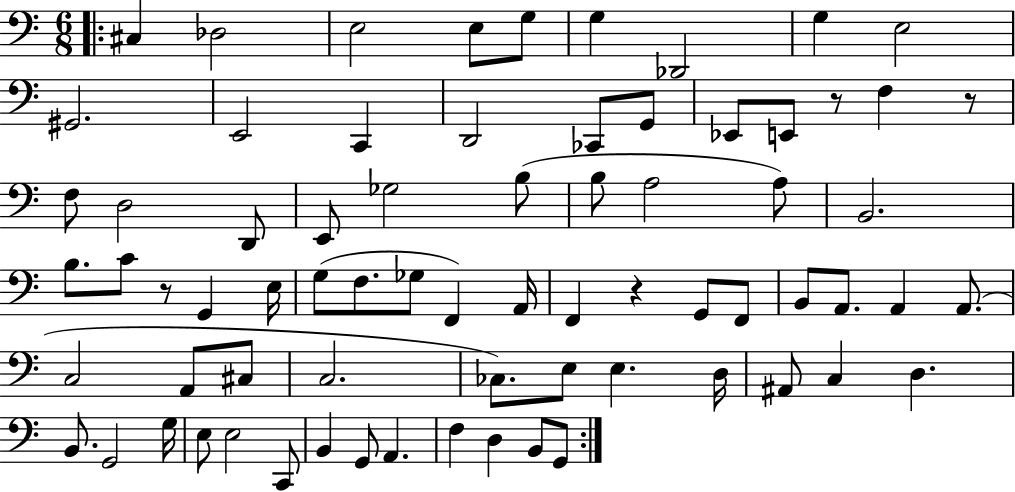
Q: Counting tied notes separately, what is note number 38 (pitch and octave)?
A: F2